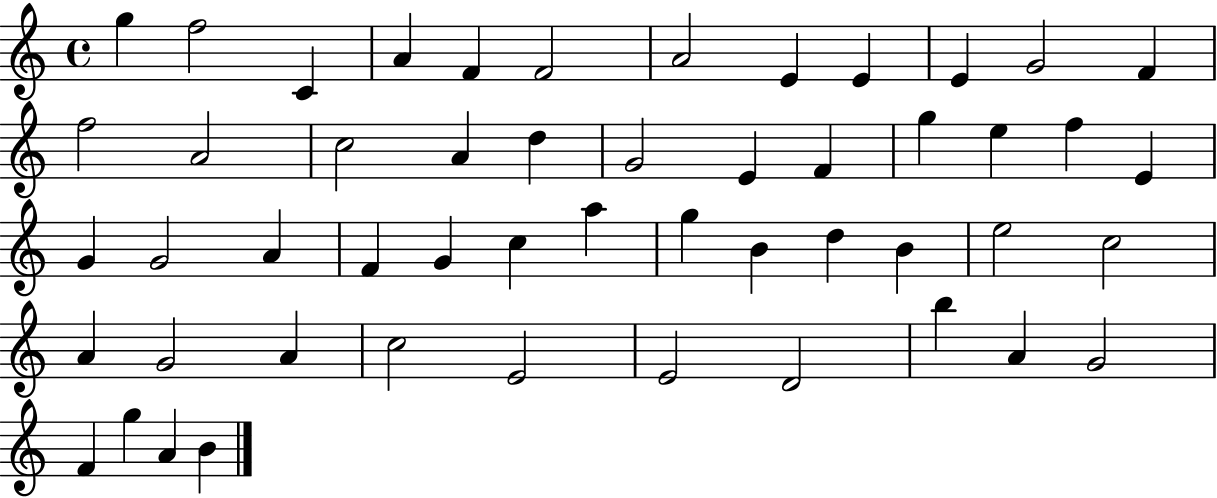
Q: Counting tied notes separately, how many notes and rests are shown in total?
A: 51